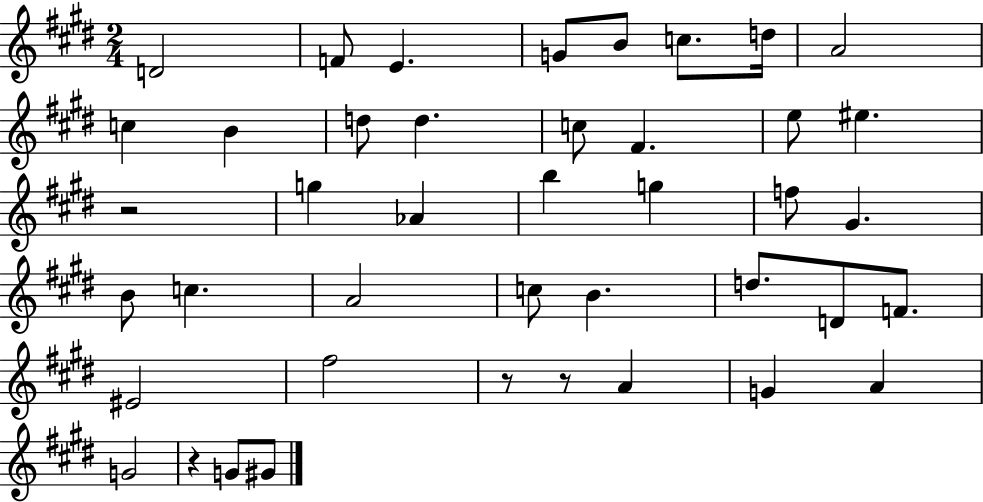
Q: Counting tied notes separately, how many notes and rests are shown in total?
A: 42